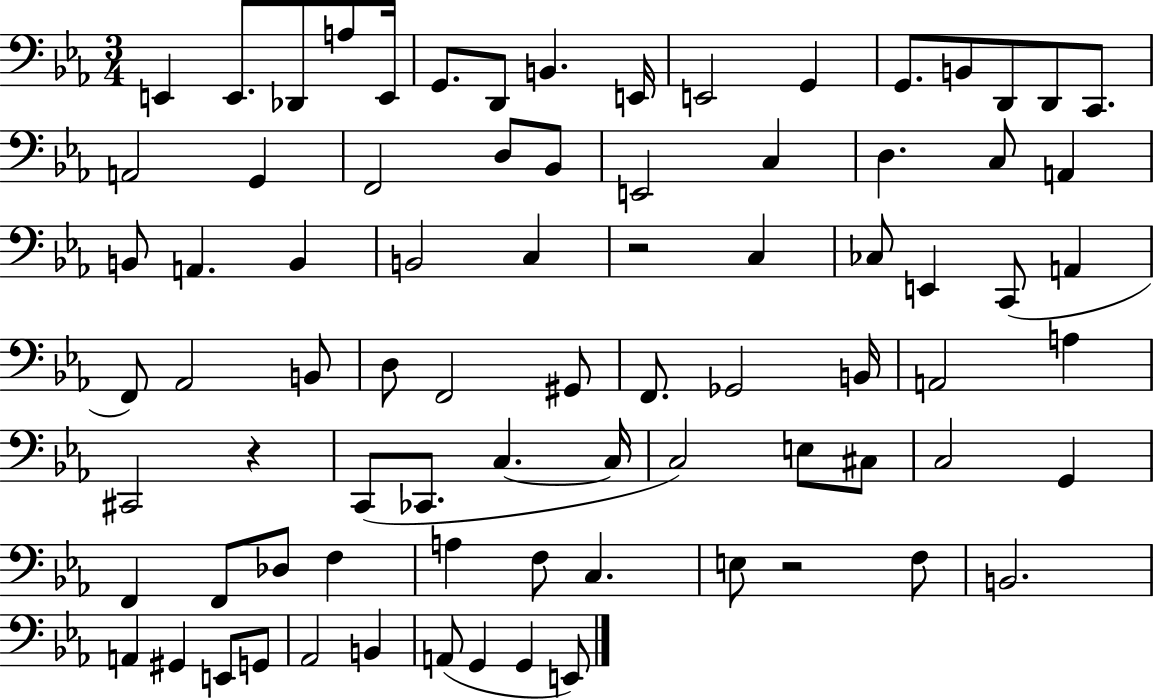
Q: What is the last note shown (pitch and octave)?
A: E2